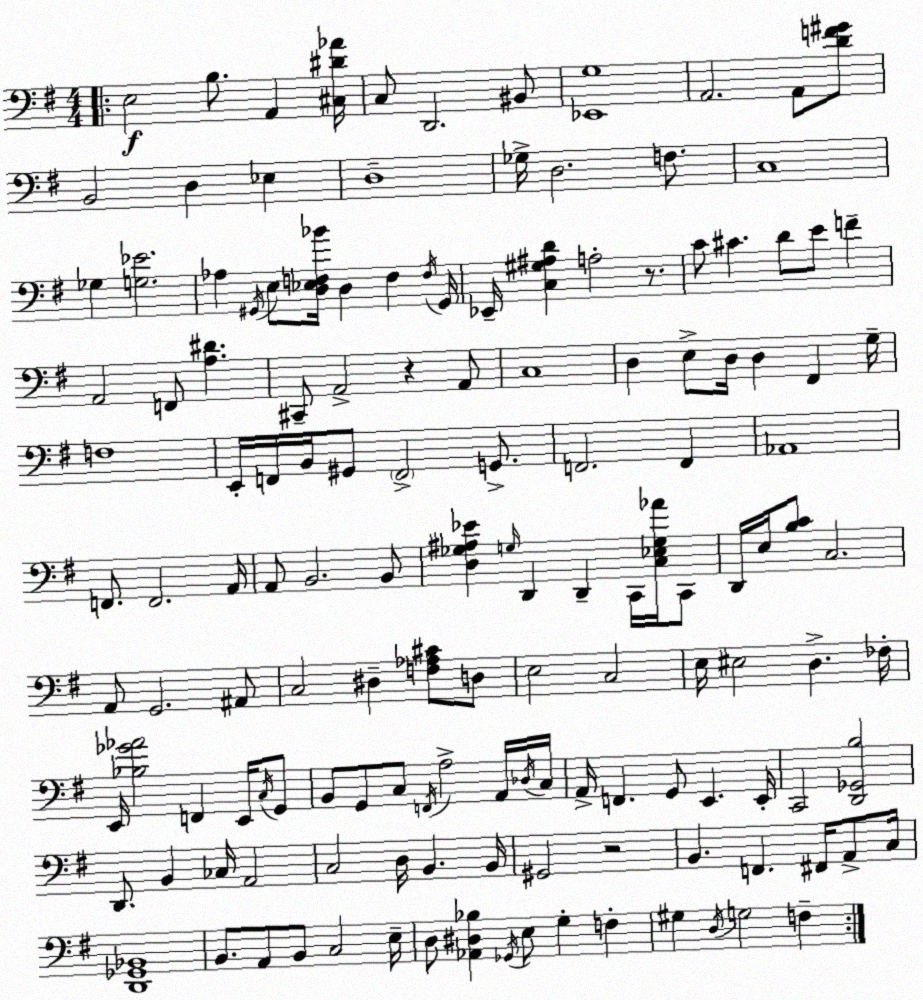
X:1
T:
M:4/4
L:1/8
K:Em clef=bass
|: !f!E,4 B,3/2 A,,2 [^C,^D_A]/2 | C, D,,6 ^B,, | [_E,,G,]8 | A,,6 A,, [D=F^G] |
B,,4 D,2 _E,2 | !tenuto!D,8 | !accent!_G,/2 D,6 =F,3/2 | C,8 |
_G,2 [=G,_E]6 | _A,2 {/^G,,/2} E, [D,_E,=F,_B]/2 D,2 =F,2 {/=F,/2} ^G,,/2 | !tenuto!_E,,/2 [C,^G,^A,D]2 .=A,4 z3/2 | C ^C3 D E !tenuto!=F2 |
A,,4 =F,, [A,^D]3 | !tenuto!^C,, !accent!A,,4 z2 A,, | C,8 | D,2 !accent!E, D,/2 D,2 F,,2 !tenuto!G,/2 |
=F,8 | .E,,/2 =F,,/2 B,,/2 ^G,, !accent!=F,,4 !accent!=G,,3/2 | =F,,6 =F,,2 | _A,,8 |
=F,,3/2 =F,,6 A,,/2 | A,, B,,6 B,, | [D,_G,^A,_E]2 {=G,/2} D,,2 !tenuto!D,,2 C,,/2 [C,_E,=G,_A]/2 C,, | D,,/2 E,/2 [B,C] C,6 |
A,, G,,6 ^A,, | C,4 !tenuto!^D,2 [=F,_A,^C] =D, | E,4 C,4 | E,/2 ^E,4 !accent!D,3 ._F,/2 |
E,,/2 [_B,_G_A]4 =F,,2 E,,/2 {/C,/2} =G,, | B,, G,, C, {/=F,,/2} !accent!A,4 A,,/2 {/_D,/2} C,/2 | !accent!A,,/2 =F,,3 G,, E,,3 .E,,/2 | C,,4 [D,,_G,,B,]4 |
D,,3/2 B,,2 _C,/2 A,,4 | C,4 D,/2 B,,3 B,,/2 | ^G,,4 z4 | B,,3 =F,,3 ^F,,/2 !accent!A,, C,/2 |
[D,,_G,,_B,,]8 | B,,3/2 A,, B,, C,4 !tenuto!E,/2 | D, [_A,,^D,_B,]2 {/_G,,/2} E, .=G,2 .=F,2 | ^G,2 {/D,/2} =G,4 !tenuto!=F,2 :|